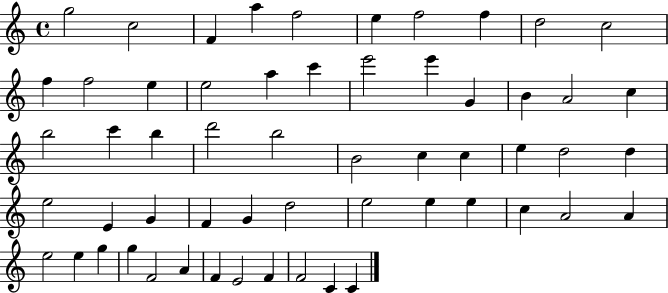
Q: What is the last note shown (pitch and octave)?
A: C4